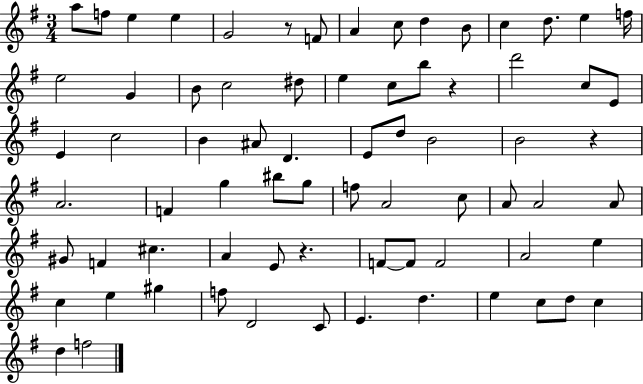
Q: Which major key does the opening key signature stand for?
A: G major